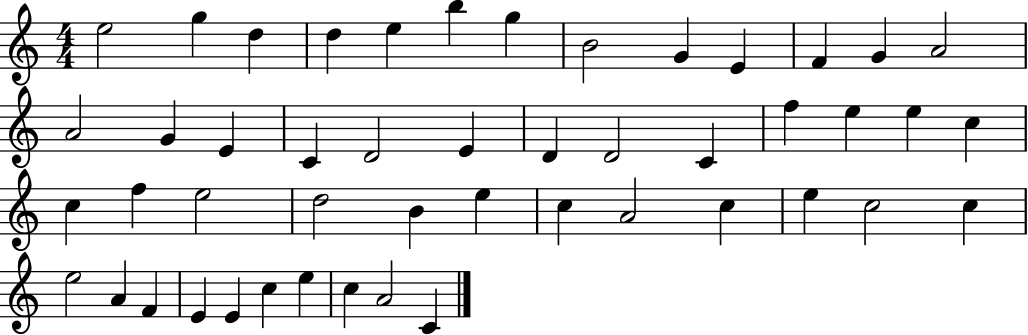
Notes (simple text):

E5/h G5/q D5/q D5/q E5/q B5/q G5/q B4/h G4/q E4/q F4/q G4/q A4/h A4/h G4/q E4/q C4/q D4/h E4/q D4/q D4/h C4/q F5/q E5/q E5/q C5/q C5/q F5/q E5/h D5/h B4/q E5/q C5/q A4/h C5/q E5/q C5/h C5/q E5/h A4/q F4/q E4/q E4/q C5/q E5/q C5/q A4/h C4/q